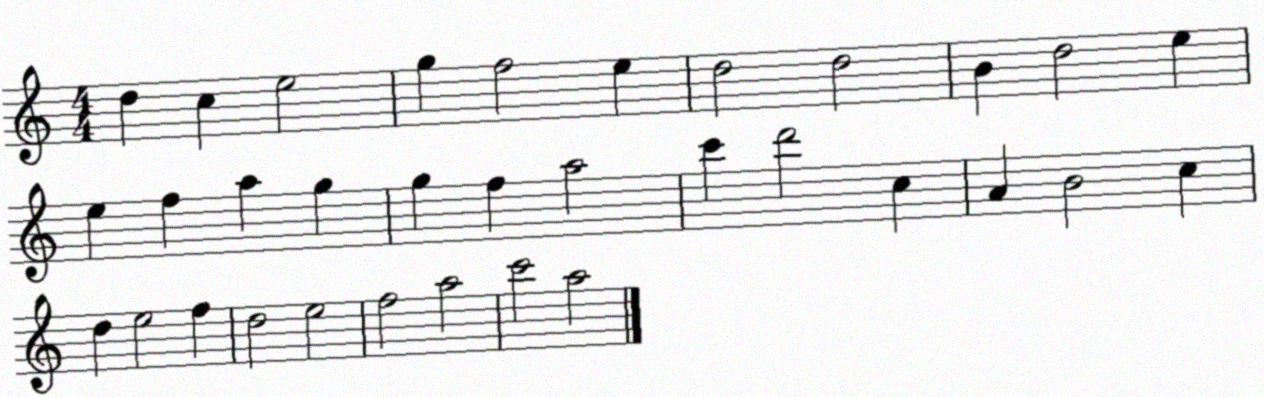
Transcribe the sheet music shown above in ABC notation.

X:1
T:
M:4/4
L:1/8
K:C
d2 c2 e4 | g2 f4 e2 | d4 d4 | B2 d4 e2 |
e2 f2 a2 g2 | g2 f2 a4 | c'2 d'4 c2 | A2 B4 c2 |
d2 e4 f2 | d4 e4 | f4 a4 | c'4 a4 |]